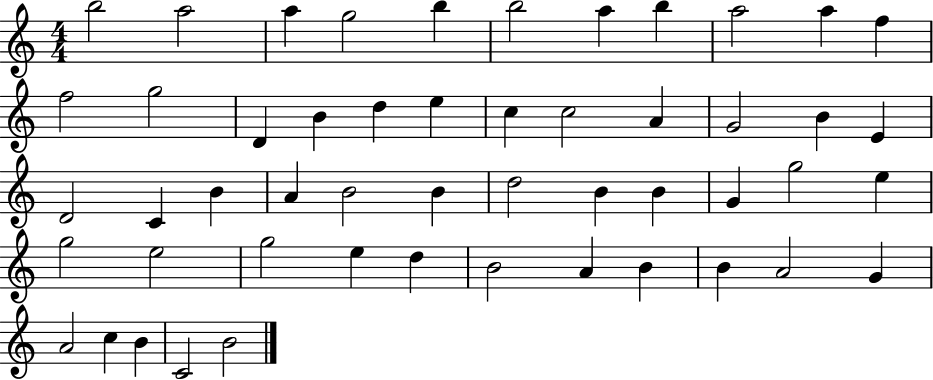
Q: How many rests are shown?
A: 0